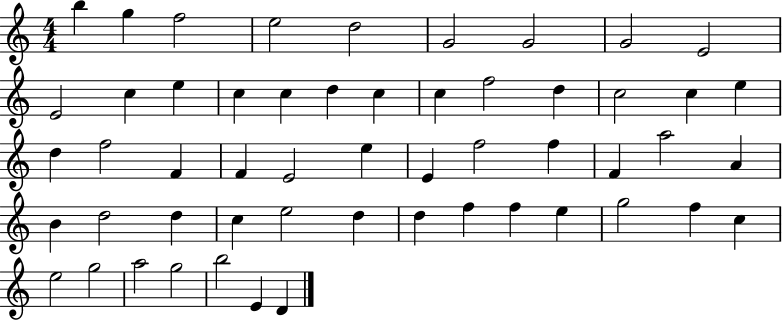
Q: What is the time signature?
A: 4/4